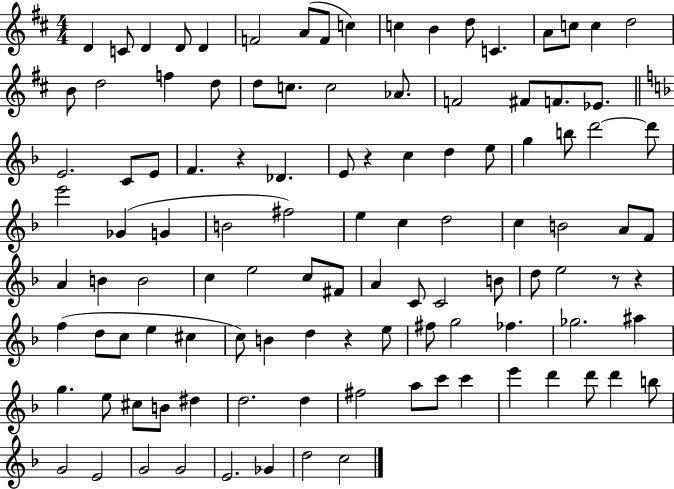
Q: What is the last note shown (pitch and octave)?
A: C5